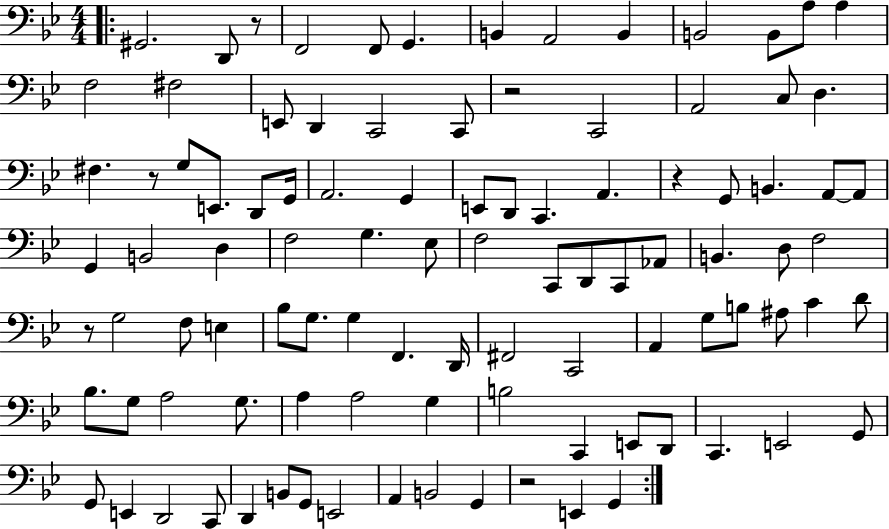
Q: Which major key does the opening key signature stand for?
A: Bb major